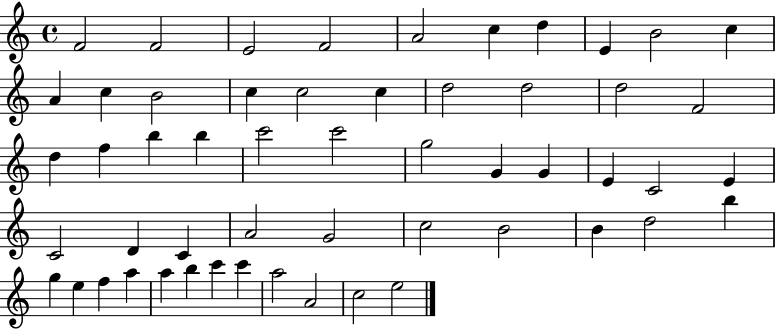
F4/h F4/h E4/h F4/h A4/h C5/q D5/q E4/q B4/h C5/q A4/q C5/q B4/h C5/q C5/h C5/q D5/h D5/h D5/h F4/h D5/q F5/q B5/q B5/q C6/h C6/h G5/h G4/q G4/q E4/q C4/h E4/q C4/h D4/q C4/q A4/h G4/h C5/h B4/h B4/q D5/h B5/q G5/q E5/q F5/q A5/q A5/q B5/q C6/q C6/q A5/h A4/h C5/h E5/h